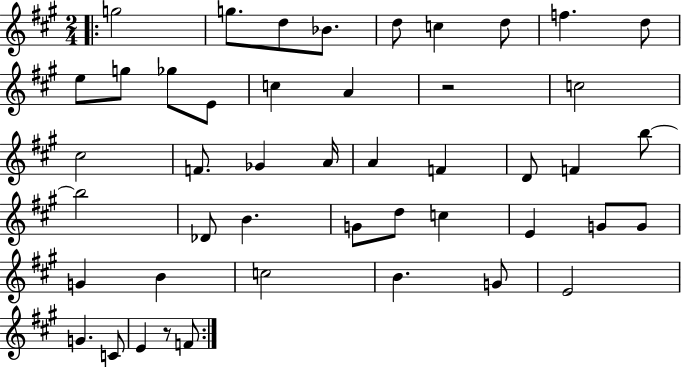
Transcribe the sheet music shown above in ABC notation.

X:1
T:
M:2/4
L:1/8
K:A
|: =g4 | =g3/2 d _B3/2 | d =c2 d | =f3 d |
e =g _g E | =c2 A2 | z4 | =c4 |
c4 | =F3/2 _G2 A/2 | A2 =F2 | D =F2 b- |
b4 | _D B3 | =G d =c2 | E2 =G =G |
=G2 B2 | =c4 | B3 =G | E4 |
=G3 =C | E2 z =F :|